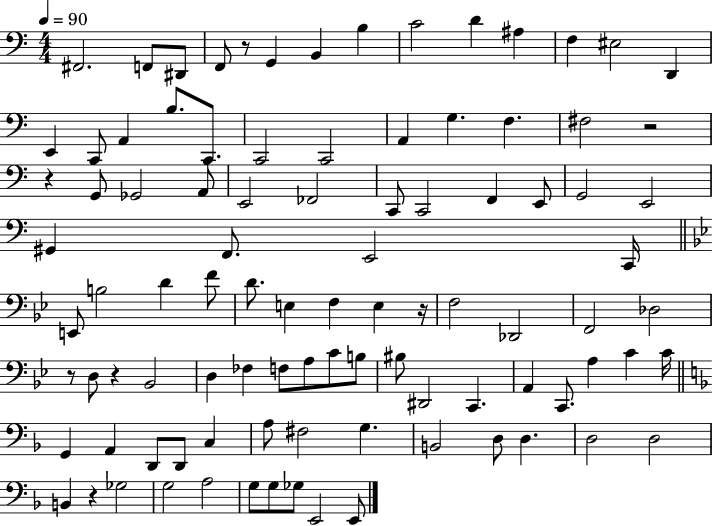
{
  \clef bass
  \numericTimeSignature
  \time 4/4
  \key c \major
  \tempo 4 = 90
  fis,2. f,8 dis,8 | f,8 r8 g,4 b,4 b4 | c'2 d'4 ais4 | f4 eis2 d,4 | \break e,4 c,8 a,4 b8. c,8. | c,2 c,2 | a,4 g4. f4. | fis2 r2 | \break r4 g,8 ges,2 a,8 | e,2 fes,2 | c,8 c,2 f,4 e,8 | g,2 e,2 | \break gis,4 f,8. e,2 c,16 | \bar "||" \break \key bes \major e,8 b2 d'4 f'8 | d'8. e4 f4 e4 r16 | f2 des,2 | f,2 des2 | \break r8 d8 r4 bes,2 | d4 fes4 f8 a8 c'8 b8 | bis8 dis,2 c,4. | a,4 c,8. a4 c'4 c'16 | \break \bar "||" \break \key f \major g,4 a,4 d,8 d,8 c4 | a8 fis2 g4. | b,2 d8 d4. | d2 d2 | \break b,4 r4 ges2 | g2 a2 | g8 g8 ges8 e,2 e,8 | \bar "|."
}